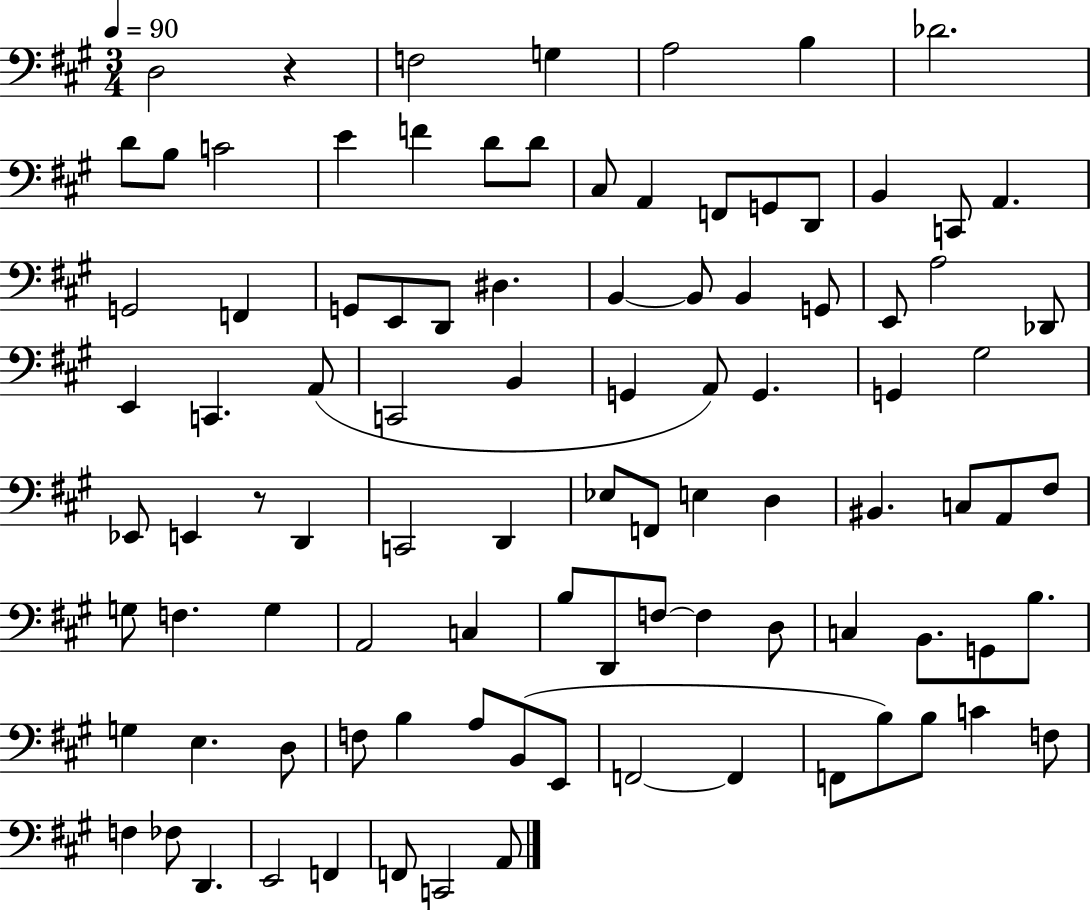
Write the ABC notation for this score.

X:1
T:
M:3/4
L:1/8
Q:1/4=90
K:A clef=bass
D,4 z2 | =F,4 =G,2 | A,4 B,2 | _D6 |
D B, =C4 | E2 =F2 D D | C, A,,2 =F,, =G,, D,, | B,,2 =C,, A,,3 |
=G,,4 =F,,2 | =G,, E,, D,, ^D,3 | B,,2- B,, B,,2 =G,, | E,, A,4 _D,, |
E,,2 =C,,3 (A,, | =C,,4 B,,2 | =G,,2 A,,) =G,,3 | =G,,2 ^G,4 |
_E,, =E,,2 z D,,2 | =C,,4 D,,2 | _E, =F,, =E,2 D,2 | ^B,,3 =C, A,, F, |
=G, =F,3 =G,2 | A,,4 =C,2 | B, D,, =F,- =F,2 D, | =C,2 B,,3/2 =G,, B,3/2 |
=G,2 E,3 D, | =F, B,2 A, (B,, E,, | =F,,4- =F,,2 | =F,, B,) B, =C2 =F, |
=F,2 _F, D,,3 | E,,4 =F,,2 | =F,, =C,,4 A,, |]